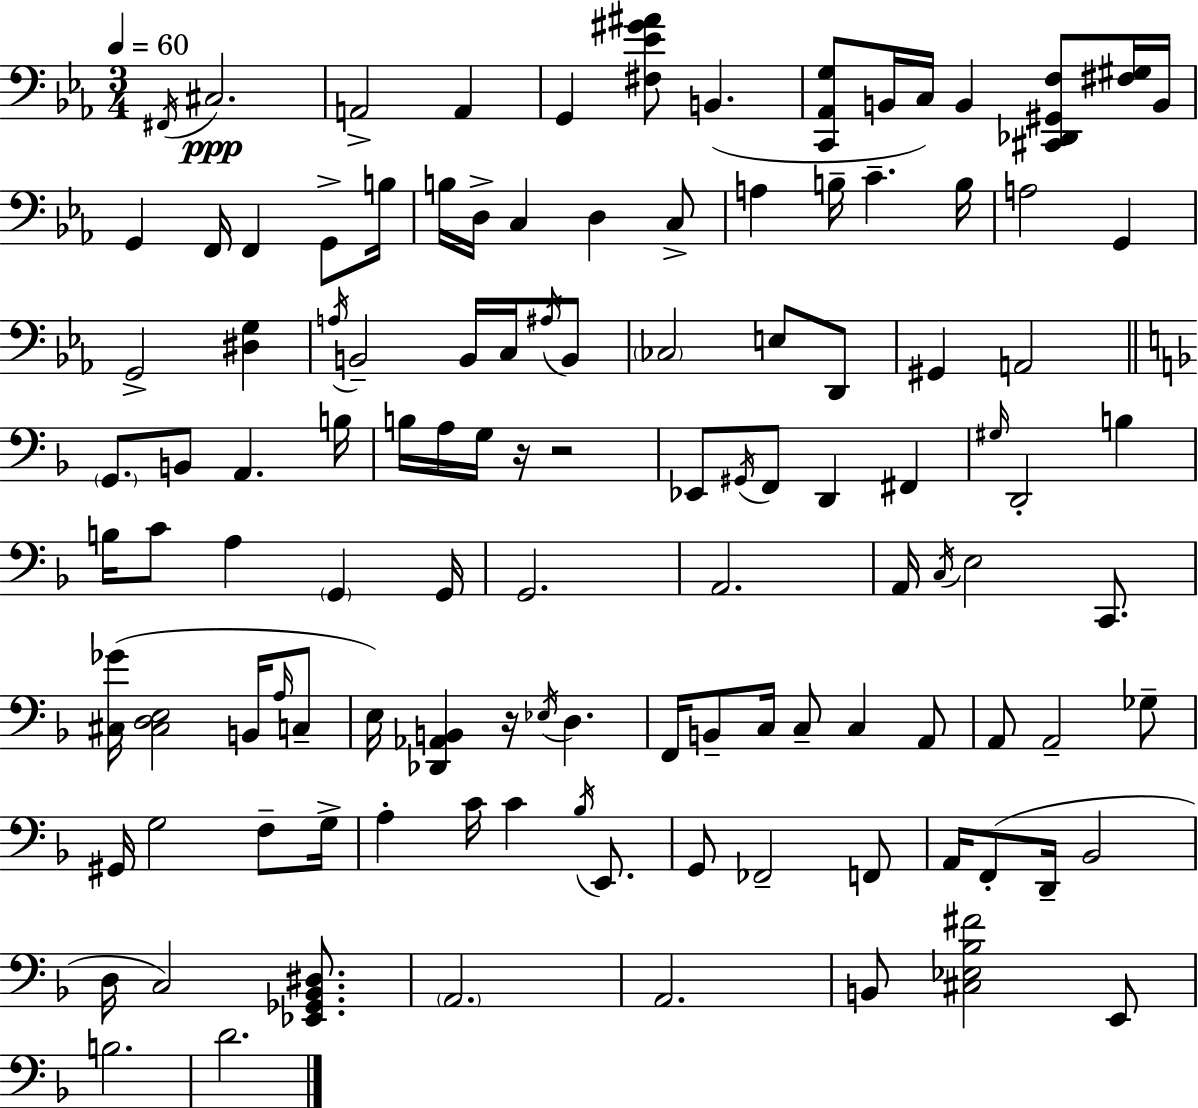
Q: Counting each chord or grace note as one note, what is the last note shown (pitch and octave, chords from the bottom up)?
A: D4